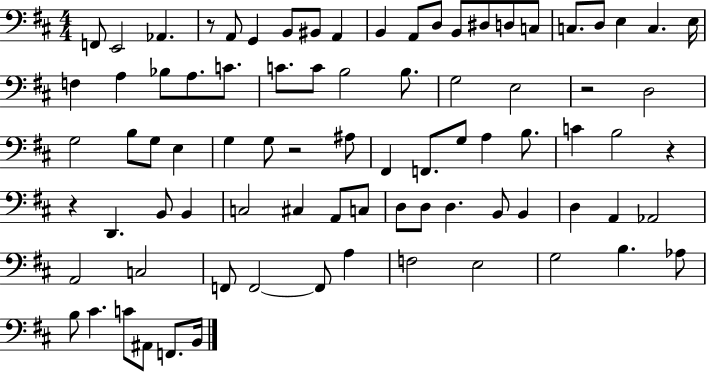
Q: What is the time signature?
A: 4/4